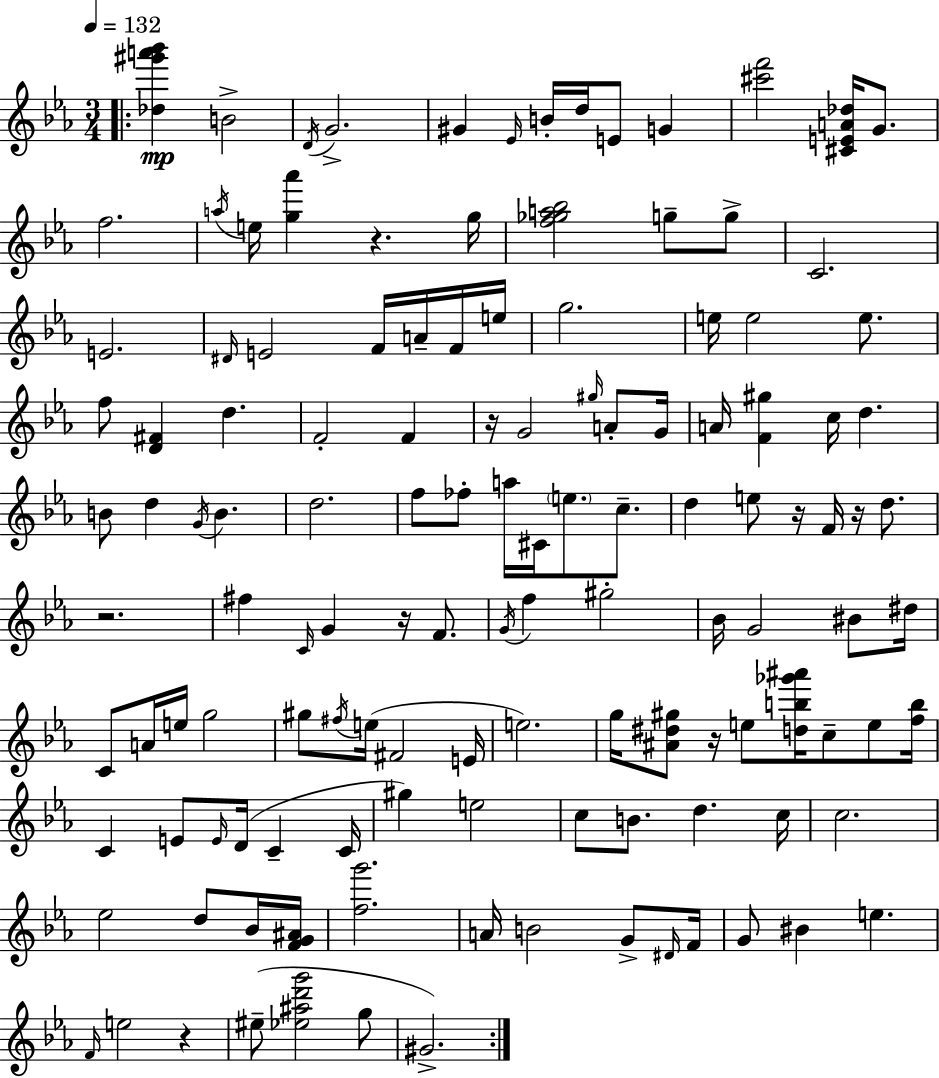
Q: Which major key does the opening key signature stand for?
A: Eb major